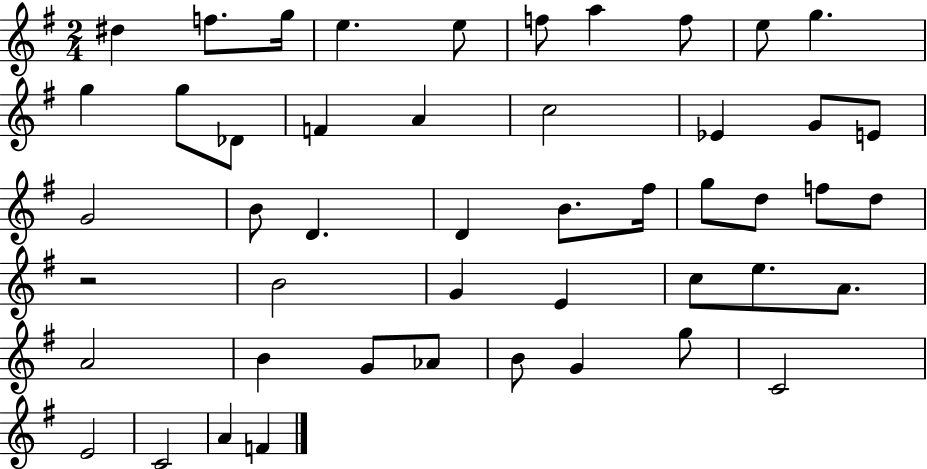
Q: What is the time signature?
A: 2/4